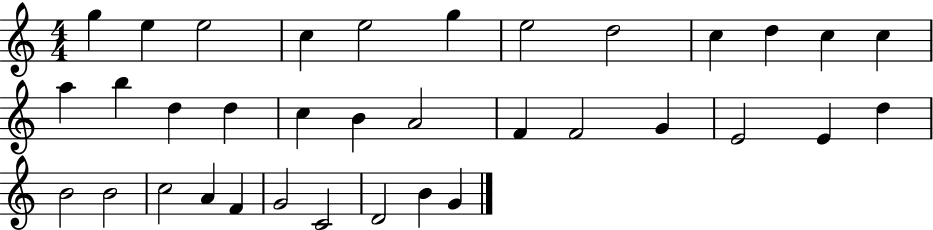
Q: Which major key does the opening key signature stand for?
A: C major